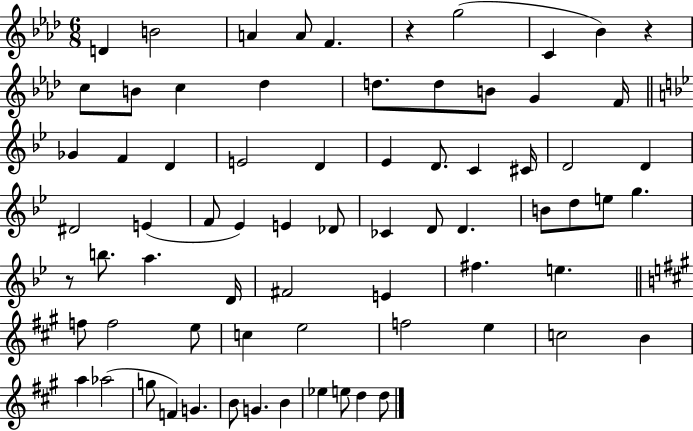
{
  \clef treble
  \numericTimeSignature
  \time 6/8
  \key aes \major
  d'4 b'2 | a'4 a'8 f'4. | r4 g''2( | c'4 bes'4) r4 | \break c''8 b'8 c''4 des''4 | d''8. d''8 b'8 g'4 f'16 | \bar "||" \break \key bes \major ges'4 f'4 d'4 | e'2 d'4 | ees'4 d'8. c'4 cis'16 | d'2 d'4 | \break dis'2 e'4( | f'8 ees'4) e'4 des'8 | ces'4 d'8 d'4. | b'8 d''8 e''8 g''4. | \break r8 b''8. a''4. d'16 | fis'2 e'4 | fis''4. e''4. | \bar "||" \break \key a \major f''8 f''2 e''8 | c''4 e''2 | f''2 e''4 | c''2 b'4 | \break a''4 aes''2( | g''8 f'4) g'4. | b'8 g'4. b'4 | ees''4 e''8 d''4 d''8 | \break \bar "|."
}